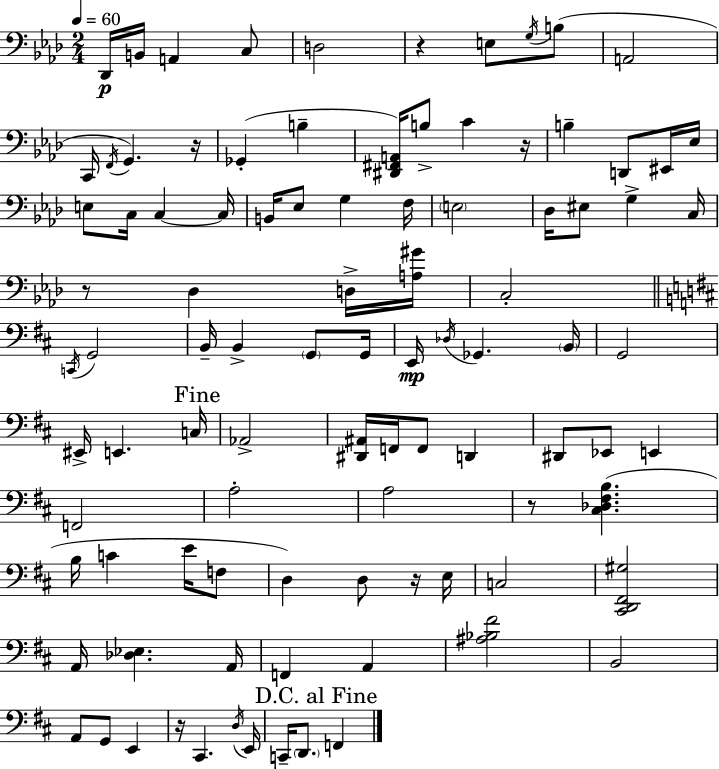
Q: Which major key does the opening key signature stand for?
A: Ab major